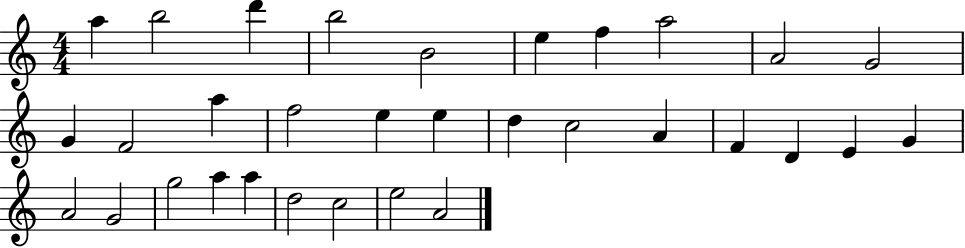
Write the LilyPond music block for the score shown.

{
  \clef treble
  \numericTimeSignature
  \time 4/4
  \key c \major
  a''4 b''2 d'''4 | b''2 b'2 | e''4 f''4 a''2 | a'2 g'2 | \break g'4 f'2 a''4 | f''2 e''4 e''4 | d''4 c''2 a'4 | f'4 d'4 e'4 g'4 | \break a'2 g'2 | g''2 a''4 a''4 | d''2 c''2 | e''2 a'2 | \break \bar "|."
}